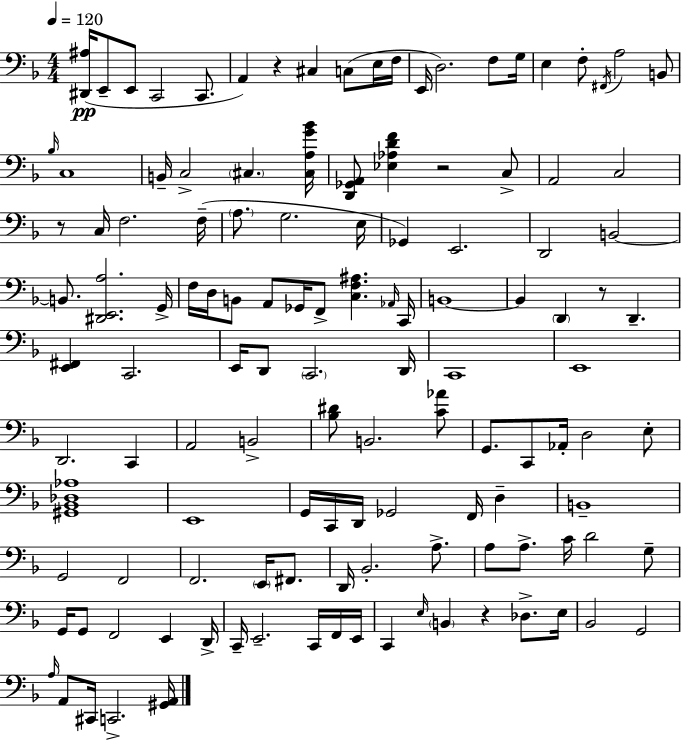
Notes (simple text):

[D#2,A#3]/s E2/e E2/e C2/h C2/e. A2/q R/q C#3/q C3/e E3/s F3/s E2/s D3/h. F3/e G3/s E3/q F3/e {F#2/s} A3/h B2/e {Bb3/s} C3/w B2/s C3/h C#3/q. [C#3,A3,G4,Bb4]/s [D2,Gb2,A2]/e [Eb3,Ab3,D4,F4]/q R/h C3/e A2/h C3/h R/e C3/s F3/h. F3/s A3/e. G3/h. E3/s Gb2/q E2/h. D2/h B2/h B2/e. [D#2,E2,A3]/h. G2/s F3/s D3/s B2/e A2/e Gb2/s F2/e [C3,F3,A#3]/q. {Ab2/s} C2/s B2/w B2/q D2/q R/e D2/q. [E2,F#2]/q C2/h. E2/s D2/e C2/h. D2/s C2/w E2/w D2/h. C2/q A2/h B2/h [Bb3,D#4]/e B2/h. [C4,Ab4]/e G2/e. C2/e Ab2/s D3/h E3/e [G#2,Bb2,Db3,Ab3]/w E2/w G2/s C2/s D2/s Gb2/h F2/s D3/q B2/w G2/h F2/h F2/h. E2/s F#2/e. D2/s Bb2/h. A3/e. A3/e A3/e. C4/s D4/h G3/e G2/s G2/e F2/h E2/q D2/s C2/s E2/h. C2/s F2/s E2/s C2/q {E3/s} B2/q R/q Db3/e. E3/s Bb2/h G2/h {A3/s} A2/e C#2/s C2/h. [G#2,A2]/s